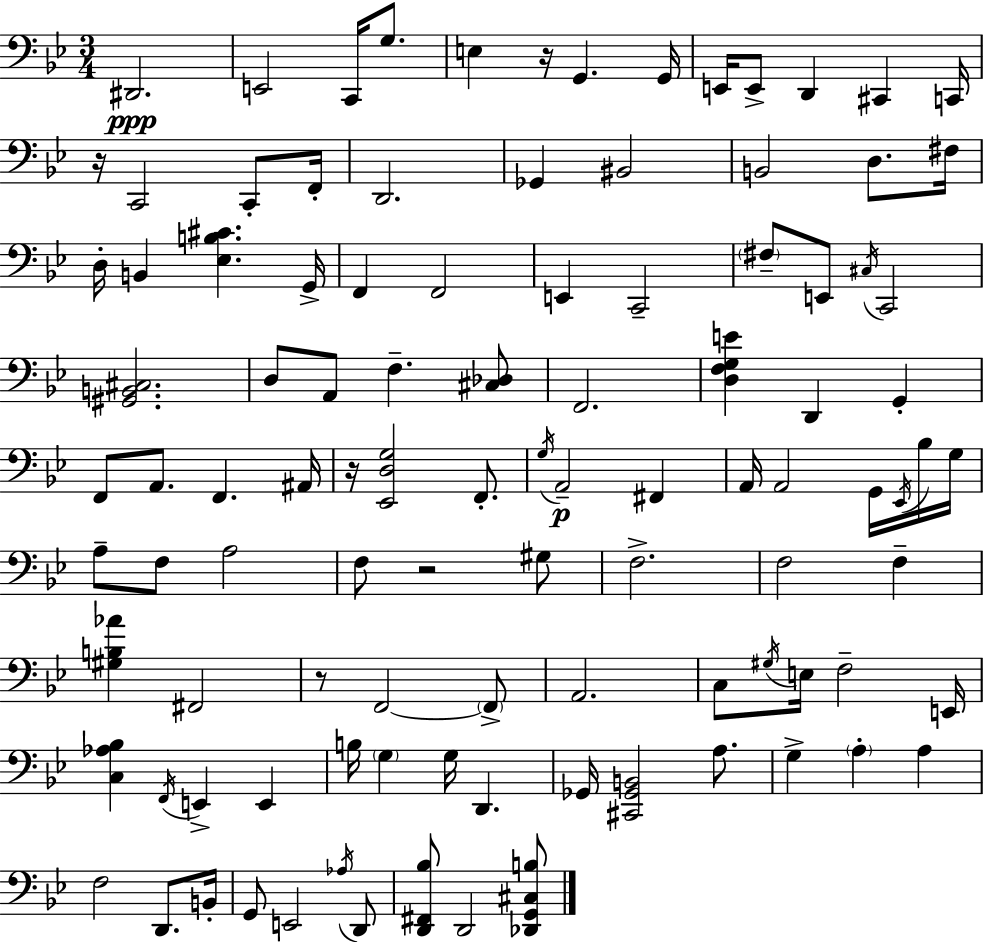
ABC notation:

X:1
T:
M:3/4
L:1/8
K:Bb clef=bass
!ppp!^D,,6 | =E,,4 C,,/2 G,3/2 | =E,2 z/2 G,,3 G,,/2 | =E,,/2 !accent!=E,, D,,2 ^C,,2 =C,,/2 |
z/2 C,,4 .C,, .F,,/2 | D,,6 | _G,,2 ^B,,4 | =B,,4 D,3/2 ^F,/2 |
.D,/2 =B,,2 [E,=B,^C]3 !accent!G,,/2 | F,,2 F,,4 | =E,,2 !tenuto!C,,4 | !tenuto!^F, =E,, {/^C,/2} =C,,4 |
[^G,,=B,,^C,]6 | D, A,, !tenuto!F,3 [^C,_D,] | F,,6 | [D,F,G,=E]2 D,,2 .G,,2 |
F,, A,,3/2 F,,3 ^A,,/2 | z/2 [E,,D,G,]4 .F,,3/2 | {/G,/2} !p!!tenuto!A,,4 ^F,,2 | A,,/2 A,,4 G,,/2 {/E,,/2} B,/2 G,/2 |
!tenuto!A, F, A,4 | F, z4 ^G, | !accent!F,6 | F,4 !tenuto!F,2 |
[^G,=B,_A]2 ^F,,4 | z F,,4- !accent!F,, | A,,6 | C, {/^G,/2} =E,/2 !tenuto!F,4 =E,,/2 |
[C,_A,B,]2 {/F,,/2} !accent!=E,,2 =E,,2 | =B,/2 G,2 G,/2 D,,3 | _G,,/2 [^C,,_G,,=B,,]4 A,3/2 | !accent!G,2 .A,2 A,2 |
F,4 D,,3/2 .=B,,/2 | G,, =E,,4 {/_A,/2} D,, | [D,,^F,,B,] D,,4 [_D,,G,,^C,=B,] |]